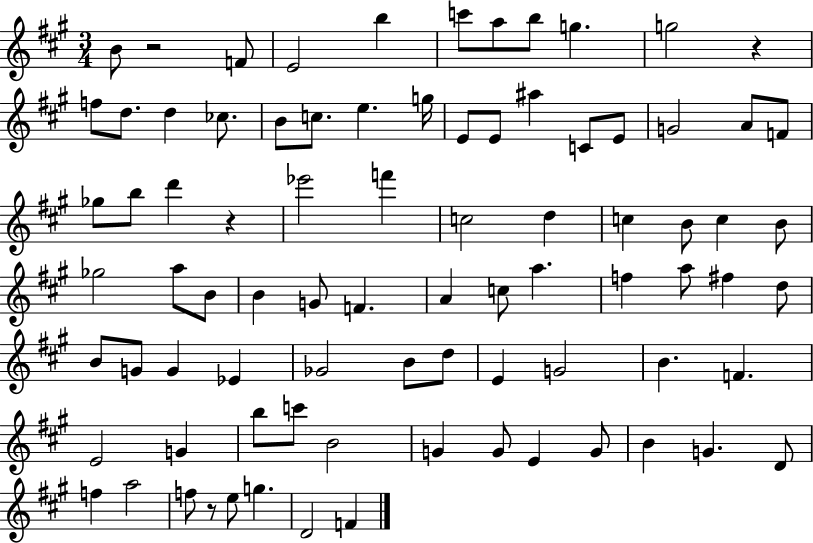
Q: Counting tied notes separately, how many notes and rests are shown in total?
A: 83